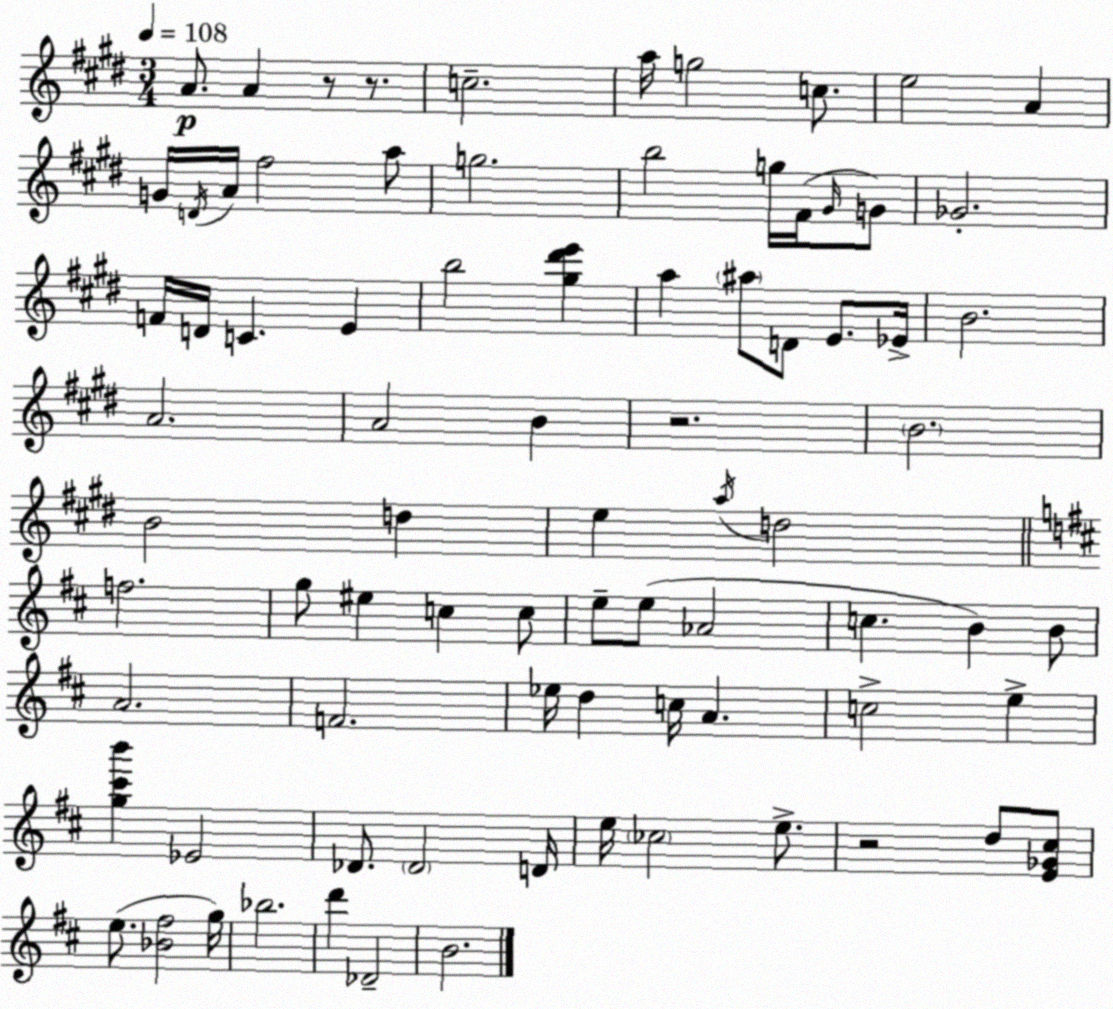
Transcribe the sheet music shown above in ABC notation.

X:1
T:
M:3/4
L:1/8
Q:1/4=108
K:E
!p!A3/2 A2 z z3/2 | !tenuto!=c6 | a/2 =g4 =c3/2 | e4 A2 |
=G/2 {/=D/2} A/2 f4 a | =g6 | b4 =g/2 (F/2 {^G/2} =G) | ._G6 |
=F/2 =D/2 =C3 E2 | b4 [gd'e']2 | a2 ^a =D E3/2 !accent!_E/2 | B6 |
A6 | A4 B2 | z6 | B6 |
B4 =d2 | e2 {/a/2} =d4 ||
K:Bm
=f6 | g ^e2 =c2 =c | !tenuto!e (e _A4 | =c3 B2) B |
A6 | =F6 | _e/2 d2 =c/2 A3 | !accent!=c4 !accent!e2 |
[gc'b']2 _E4 | _D3/2 _D4 =D/2 | e/2 _c4 !accent!e3/2 | z4 d [E_Gc] |
(e3/2 [_Bf]4 g/2) | _b6 | d'2 !tenuto!_D4 | B6 |]